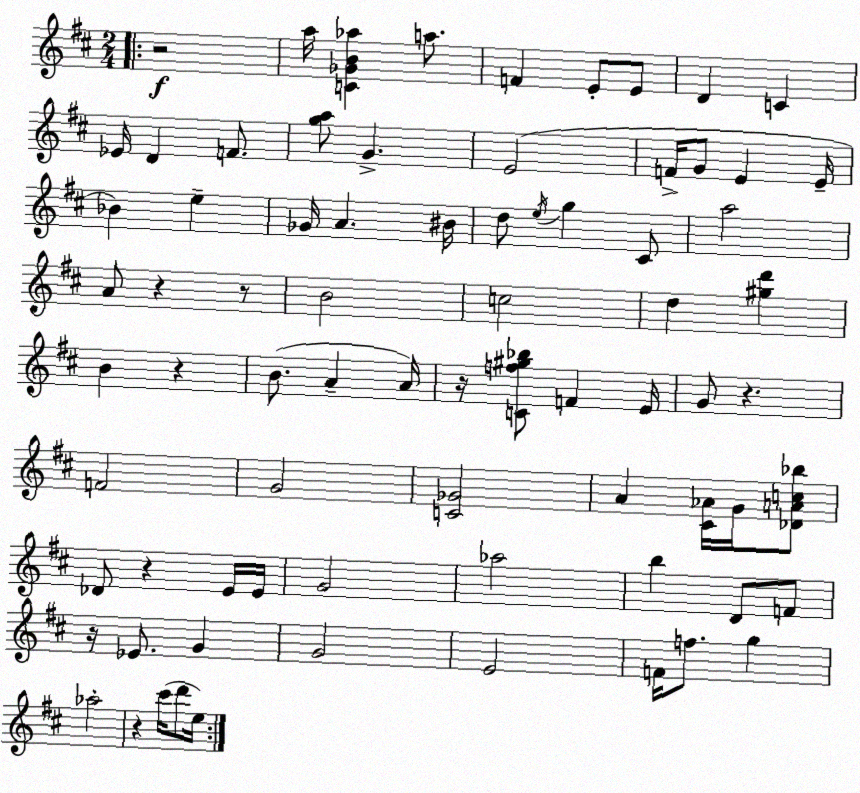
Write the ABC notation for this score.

X:1
T:
M:2/4
L:1/8
K:D
|: !f!z4 | a/2 [=C_GB_a]2 =a3/2 | =F2 .E E | D2 =C2 |
_E/2 D2 =F3/2 | [ga] !accent!G3 | (E4 | !accent!=F/2 G E2 !tenuto!E/2 |
_B2) !tenuto!e2 | _G/2 A3 ^B/2 | d {/e/2} g2 C | a4 |
A z2 z | B4 | =c4 | d2 [^gd']2 |
B2 z2 | (B3/2 !tenuto!A2 A/2) | z/2 [=C=f^g_b] =F2 E/2 | G z3 |
=F4 | G4 | [=C_G]4 | A2 [C_A]/2 G/2 [_D=A=c_b] |
_D z2 E/2 E/2 | G4 | _a4 | b2 D =F |
z/2 _E3/2 G2 | G4 | E4 | =F/2 =f3/2 g2 |
._a4 | z2 (c'/2 d' e/2) :|